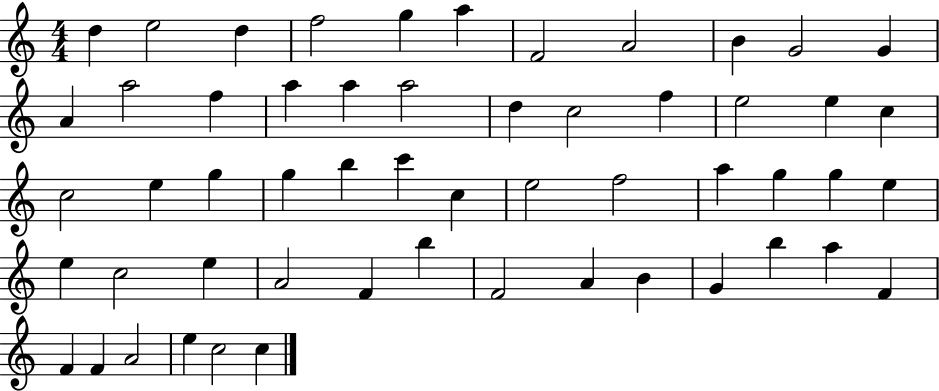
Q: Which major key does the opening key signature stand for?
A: C major